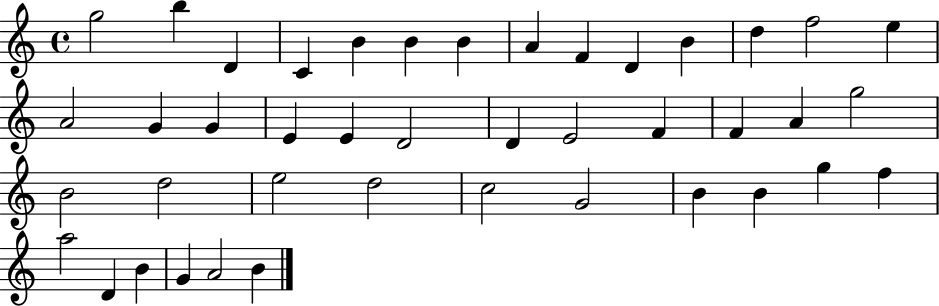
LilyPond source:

{
  \clef treble
  \time 4/4
  \defaultTimeSignature
  \key c \major
  g''2 b''4 d'4 | c'4 b'4 b'4 b'4 | a'4 f'4 d'4 b'4 | d''4 f''2 e''4 | \break a'2 g'4 g'4 | e'4 e'4 d'2 | d'4 e'2 f'4 | f'4 a'4 g''2 | \break b'2 d''2 | e''2 d''2 | c''2 g'2 | b'4 b'4 g''4 f''4 | \break a''2 d'4 b'4 | g'4 a'2 b'4 | \bar "|."
}